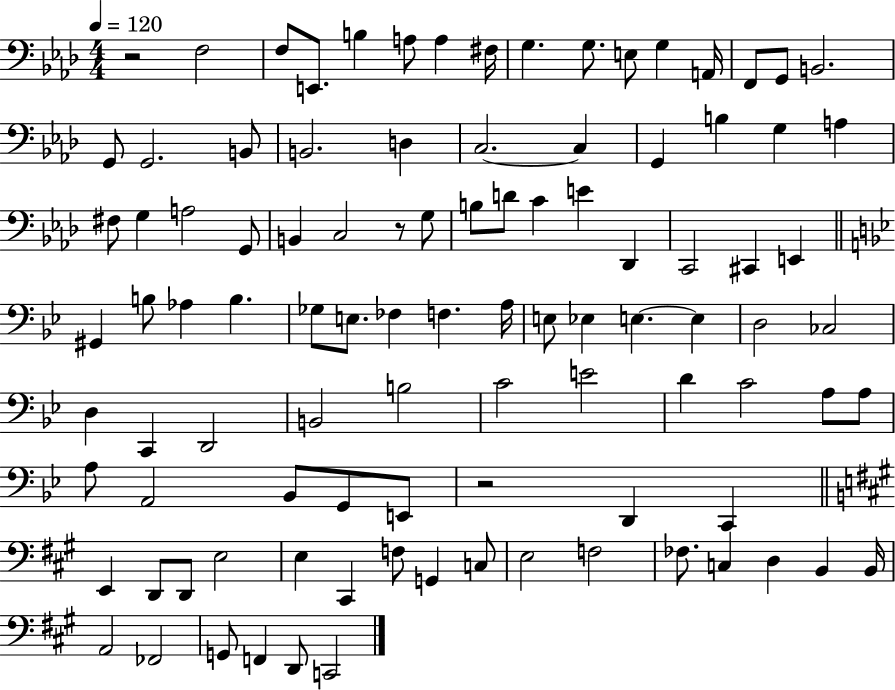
X:1
T:
M:4/4
L:1/8
Q:1/4=120
K:Ab clef=bass
z4 F,4 | F, =E,,3/2 =B,2 =A, =A,2 ^F,/2 | G,3 G,3/2 =E, G,2 =A,,/2 | F,, G,, =B,,6 |
G,, G,,6 =B,, | =B,,6 =D,2 | C,6- C,2 | G,,2 =B,2 G,2 =A,2 |
^F, G,2 =A,4 G,, | =B,,2 C,4 z G, | =B, =D C2 =E2 _D,,2 | C,,4 ^C,,2 =E,,2 ||
K:Gm clef=bass
^G,,2 =B, _A,2 =B,3 | _G, =E,3/2 _F,2 =F,3 A,/2 | =E, _E,2 =E,3- =E,2 | D,4 _C,4 |
D,2 C,,2 D,,4 | =B,,4 =B,4 | C4 =E4 | D2 C4 A, A, |
A, A,,4 B,, G,, =E,, | z4 D,,2 C,,2 ||
K:A clef=bass
E,,2 D,, D,, E,4 | E,2 C,,2 =F, =G,,2 =C, | E,4 =F,4 | _F,3/2 =C,2 D,2 B,,2 B,,/2 |
A,,4 _F,,4 | =G,, =F,,2 D,, =C,,4 |]